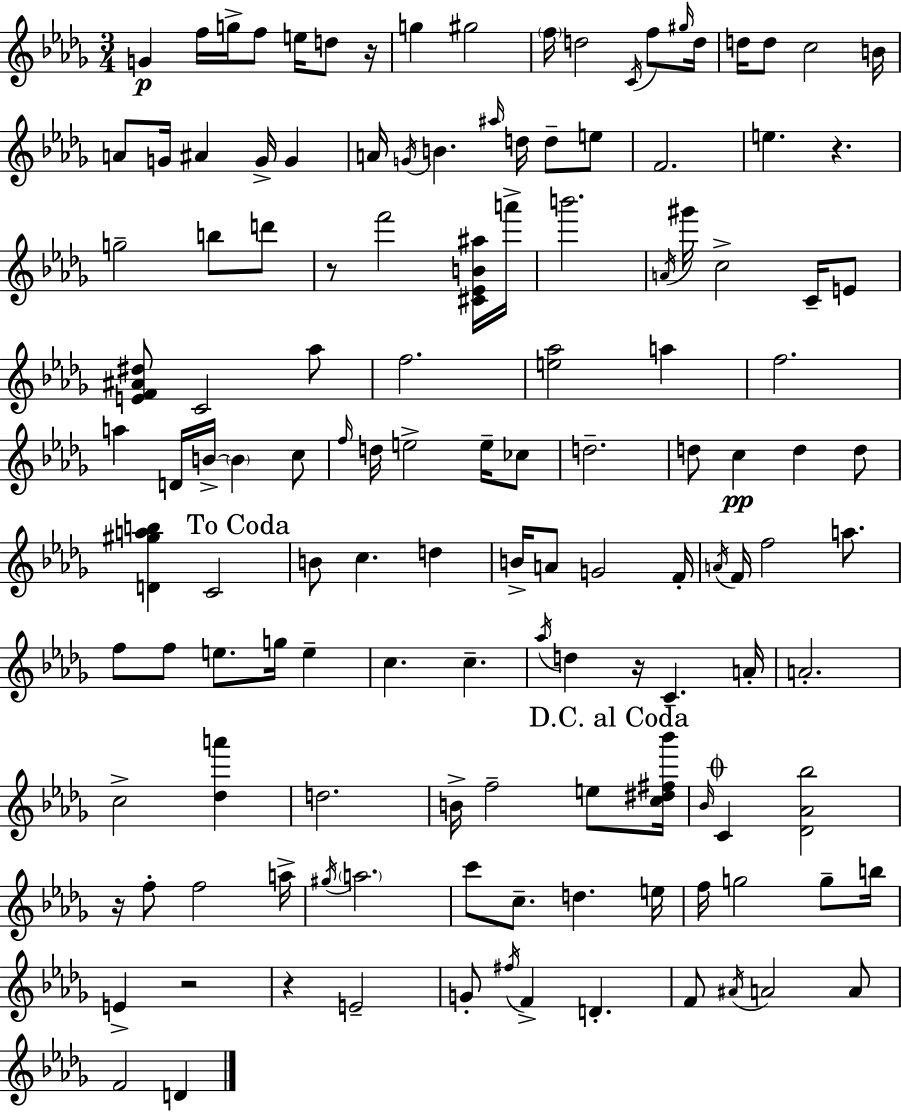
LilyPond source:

{
  \clef treble
  \numericTimeSignature
  \time 3/4
  \key bes \minor
  g'4\p f''16 g''16-> f''8 e''16 d''8 r16 | g''4 gis''2 | \parenthesize f''16 d''2 \acciaccatura { c'16 } f''8 \grace { gis''16 } d''16 | d''16 d''8 c''2 b'16 | \break a'8 g'16 ais'4 g'16-> g'4 | a'16 \acciaccatura { g'16 } b'4. \grace { ais''16 } d''16 d''8-- e''8 | f'2. | e''4. r4. | \break g''2-- b''8 d'''8 | r8 f'''2 <cis' ees' b' ais''>16 a'''16-> | b'''2. | \acciaccatura { a'16 } gis'''16 c''2-> c'16-- e'8 | \break <e' f' ais' dis''>8 c'2 aes''8 | f''2. | <e'' aes''>2 a''4 | f''2. | \break a''4 d'16 b'16->~ \parenthesize b'4 c''8 | \grace { f''16 } d''16 e''2-> e''16-- ces''8 | d''2.-- | d''8 c''4\pp d''4 d''8 | \break <d' gis'' a'' b''>4 c'2 | \once \override Score.RehearsalMark.break-visibility = #begin-of-line-invisible \once \override Score.RehearsalMark.self-alignment-X = #RIGHT \mark "To Coda" b'8 c''4. d''4 | b'16-> a'8 g'2 f'16-. | \acciaccatura { a'16 } f'16 f''2 a''8. | \break f''8 f''8 e''8. g''16 e''4-- | c''4. c''4.-- | \acciaccatura { aes''16 } d''4 r16 c'4.-- a'16-. | a'2.-. | \break c''2-> <des'' a'''>4 | d''2. | b'16-> f''2-- e''8 <c'' dis'' fis'' bes'''>16 | \once \override Score.RehearsalMark.break-visibility = #begin-of-line-invisible \once \override Score.RehearsalMark.self-alignment-X = #RIGHT \mark "D.C. al Coda" \grace { bes'16 } <>^\markup { \musicglyph "scripts.coda" } c'4 <des' aes' bes''>2 | \break r16 f''8-. f''2 a''16-> | \acciaccatura { gis''16 } \parenthesize a''2. | c'''8 c''8.-- d''4. e''16 | f''16 g''2 g''8-- b''16 | \break e'4-> r2 | r4 e'2-- | g'8-. \acciaccatura { fis''16 } f'4-> d'4.-. | f'8 \acciaccatura { ais'16 } a'2 a'8 | \break f'2 d'4 | \bar "|."
}